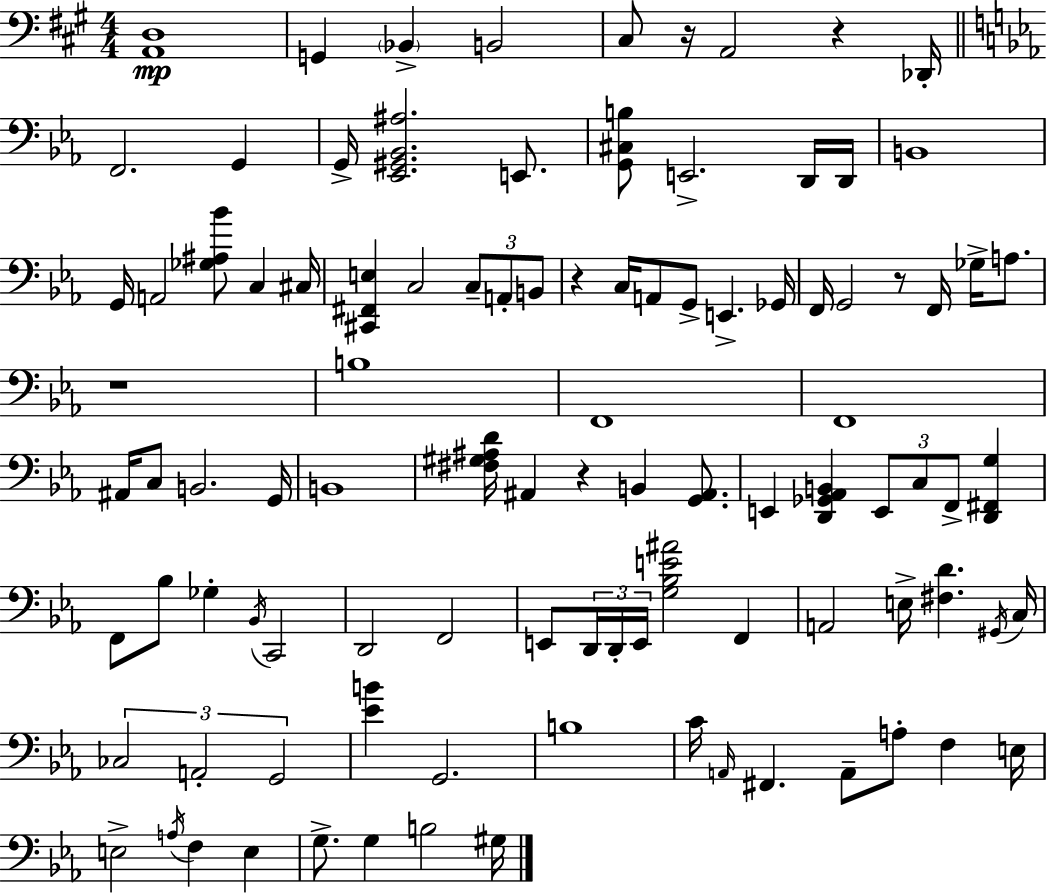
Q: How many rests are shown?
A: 6